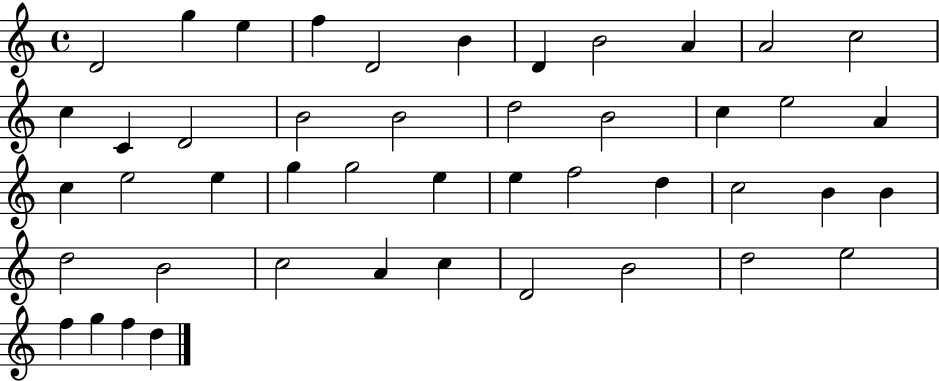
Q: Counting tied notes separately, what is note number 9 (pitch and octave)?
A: A4